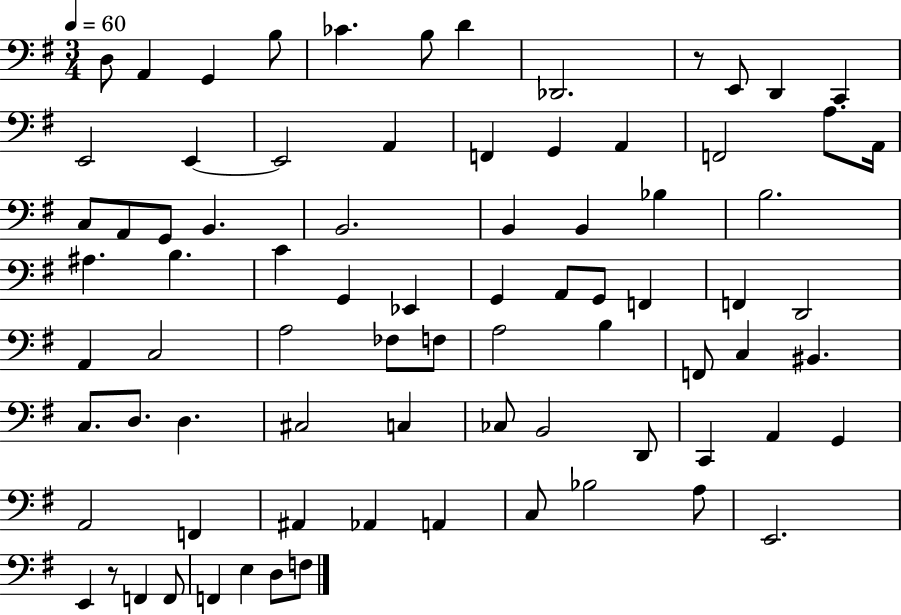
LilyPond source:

{
  \clef bass
  \numericTimeSignature
  \time 3/4
  \key g \major
  \tempo 4 = 60
  d8 a,4 g,4 b8 | ces'4. b8 d'4 | des,2. | r8 e,8 d,4 c,4 | \break e,2 e,4~ | e,2 a,4 | f,4 g,4 a,4 | f,2 a8. a,16 | \break c8 a,8 g,8 b,4. | b,2. | b,4 b,4 bes4 | b2. | \break ais4. b4. | c'4 g,4 ees,4 | g,4 a,8 g,8 f,4 | f,4 d,2 | \break a,4 c2 | a2 fes8 f8 | a2 b4 | f,8 c4 bis,4. | \break c8. d8. d4. | cis2 c4 | ces8 b,2 d,8 | c,4 a,4 g,4 | \break a,2 f,4 | ais,4 aes,4 a,4 | c8 bes2 a8 | e,2. | \break e,4 r8 f,4 f,8 | f,4 e4 d8 f8 | \bar "|."
}